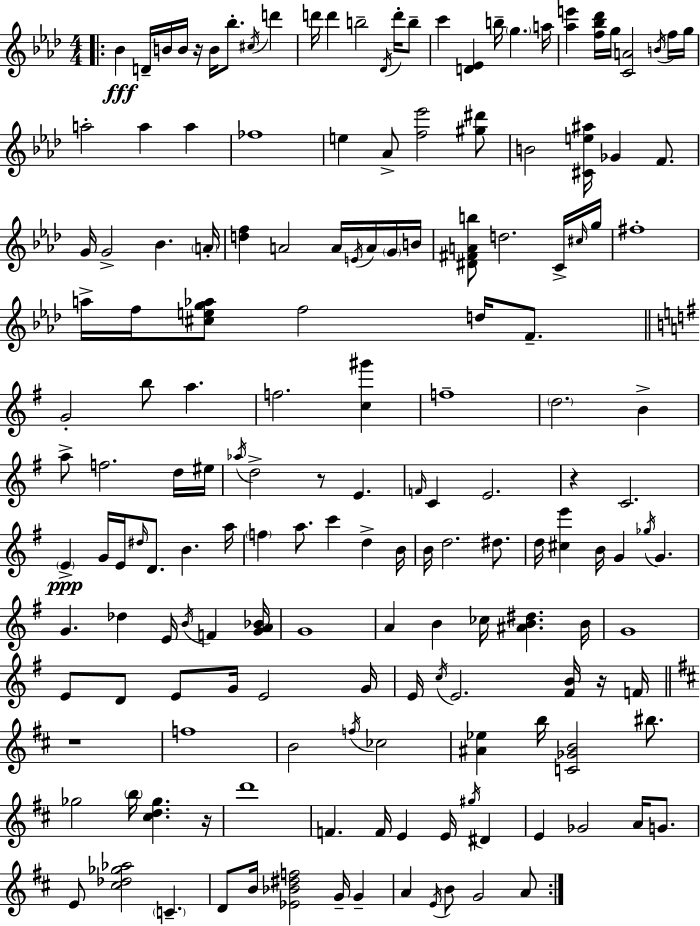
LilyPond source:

{
  \clef treble
  \numericTimeSignature
  \time 4/4
  \key aes \major
  \repeat volta 2 { \bar ".|:" bes'4\fff d'16-- b'16 b'16 r16 b'16 bes''8.-. \acciaccatura { cis''16 } d'''4 | d'''16 d'''4 b''2-- \acciaccatura { des'16 } d'''16-. b''8-- | c'''4 <d' ees'>4 b''16-- \parenthesize g''4. a''16 | <aes'' e'''>4 <f'' bes'' des'''>16 g''16 <c' a'>2 \acciaccatura { b'16 } f''16 g''16 | \break a''2-. a''4 a''4 | fes''1 | e''4 aes'8-> <f'' ees'''>2 <gis'' dis'''>8 | b'2 <cis' e'' ais''>16 ges'4 f'8. | \break g'16 g'2-> bes'4. \parenthesize a'16-. | <d'' f''>4 a'2 a'16 \acciaccatura { e'16 } a'16 \parenthesize g'16 b'16 | <dis' fis' a' b''>8 d''2. c'16-> \grace { cis''16 } g''16 | fis''1-. | \break a''16-> f''16 <cis'' e'' g'' aes''>8 f''2 d''16 f'8.-- | \bar "||" \break \key g \major g'2-. b''8 a''4. | f''2. <c'' gis'''>4 | f''1-- | \parenthesize d''2. b'4-> | \break a''8-> f''2. d''16 eis''16 | \acciaccatura { aes''16 } d''2-> r8 e'4. | \grace { f'16 } c'4 e'2. | r4 c'2. | \break \parenthesize e'4->\ppp g'16 e'16 \grace { dis''16 } d'8. b'4. a''16 | \parenthesize f''4 a''8. c'''4 d''4-> b'16 | b'16 d''2. dis''8. | d''16 <cis'' e'''>4 b'16 g'4 \acciaccatura { ges''16 } g'4. | \break g'4. des''4 e'16 \acciaccatura { b'16 } f'4 <g' a' bes'>16 | g'1 | a'4 b'4 ces''16 <ais' b' dis''>4. b'16 | g'1 | \break e'8 d'8 e'8 g'16 e'2 g'16 | e'16 \acciaccatura { c''16 } e'2. <fis' b'>16 r16 f'16 | \bar "||" \break \key b \minor r1 | f''1 | b'2 \acciaccatura { f''16 } ces''2 | <ais' ees''>4 b''16 <c' ges' b'>2 bis''8. | \break ges''2 \parenthesize b''16 <cis'' d'' ges''>4. r16 | d'''1 | f'4. f'16 e'4 e'16 \acciaccatura { gis''16 } dis'4 | e'4 ges'2 a'16 g'8. | \break e'8 <cis'' des'' ges'' aes''>2 \parenthesize c'4.-- | d'8 b'16 <ees' bes' dis'' f''>2 g'16-- g'4-- | a'4 \acciaccatura { e'16 } b'8 g'2 a'8 | }
}